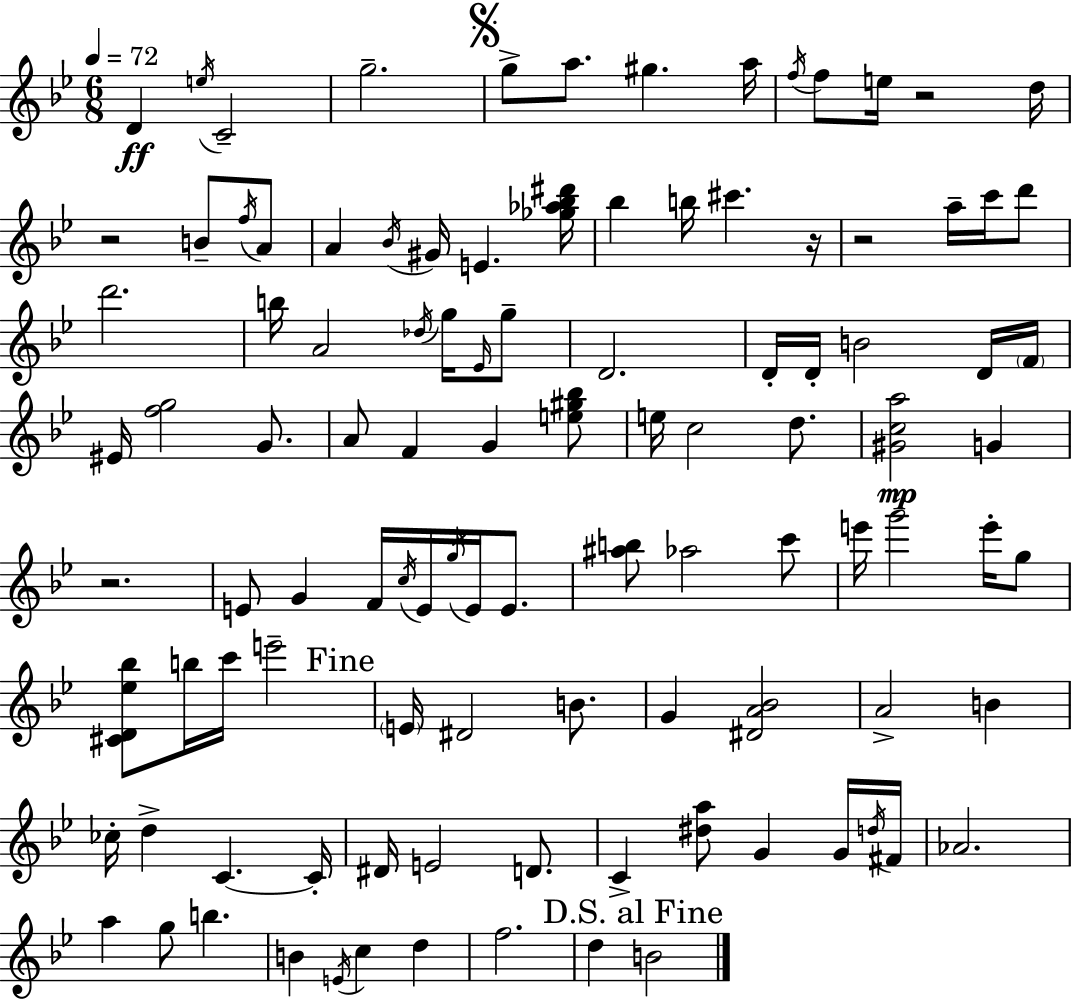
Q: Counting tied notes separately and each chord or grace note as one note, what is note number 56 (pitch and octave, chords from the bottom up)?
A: E4